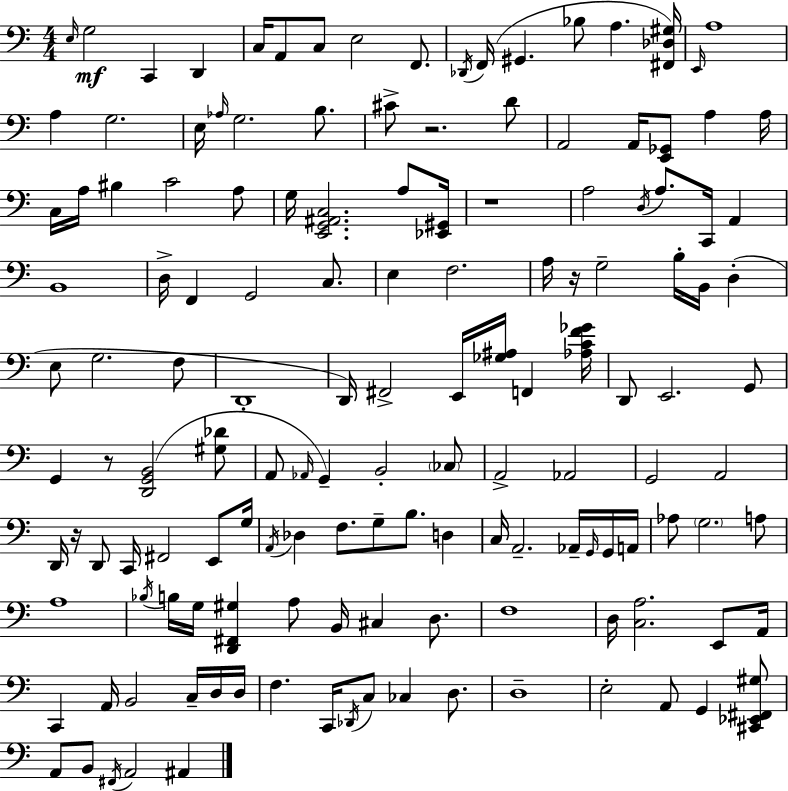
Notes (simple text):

{E3/s} G3/h C2/q D2/q C3/s A2/e C3/e E3/h F2/e. {Db2/s} F2/s G#2/q. Bb3/e A3/q. [F#2,Db3,G#3]/s {E2/s} A3/w A3/q G3/h. E3/s {Ab3/s} G3/h. B3/e. C#4/e R/h. D4/e A2/h A2/s [E2,Gb2]/e A3/q A3/s C3/s A3/s B#3/q C4/h A3/e G3/s [E2,G2,A#2,C3]/h. A3/e [Eb2,G#2]/s R/w A3/h {D3/s} A3/e. C2/s A2/q B2/w D3/s F2/q G2/h C3/e. E3/q F3/h. A3/s R/s G3/h B3/s B2/s D3/q E3/e G3/h. F3/e D2/w D2/s F#2/h E2/s [Gb3,A#3]/s F2/q [Ab3,C4,F4,Gb4]/s D2/e E2/h. G2/e G2/q R/e [D2,G2,B2]/h [G#3,Db4]/e A2/e {Ab2/s} G2/q B2/h Cb3/e A2/h Ab2/h G2/h A2/h D2/s R/s D2/e C2/s F#2/h E2/e G3/s {A2/s} Db3/q F3/e. G3/e B3/e. D3/q C3/s A2/h. Ab2/s {G2/s} G2/s A2/s Ab3/e G3/h. A3/e A3/w {Bb3/s} B3/s G3/s [D2,F#2,G#3]/q A3/e B2/s C#3/q D3/e. F3/w D3/s [C3,A3]/h. E2/e A2/s C2/q A2/s B2/h C3/s D3/s D3/s F3/q. C2/s {Db2/s} C3/e Cb3/q D3/e. D3/w E3/h A2/e G2/q [C#2,Eb2,F#2,G#3]/e A2/e B2/e {F#2/s} A2/h A#2/q